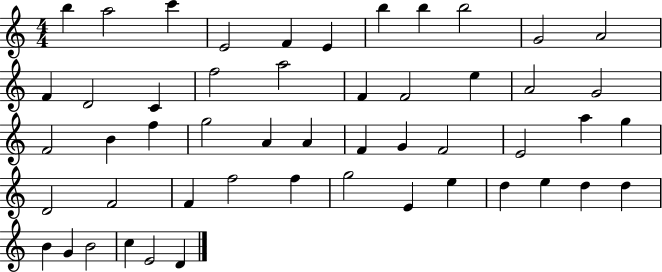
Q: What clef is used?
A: treble